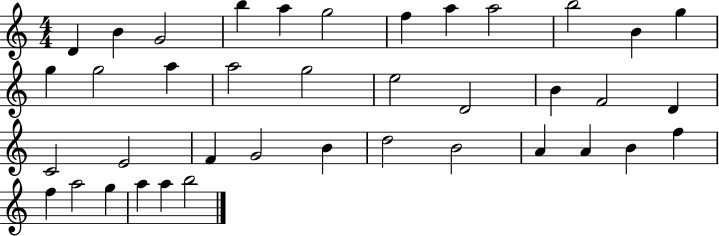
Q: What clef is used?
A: treble